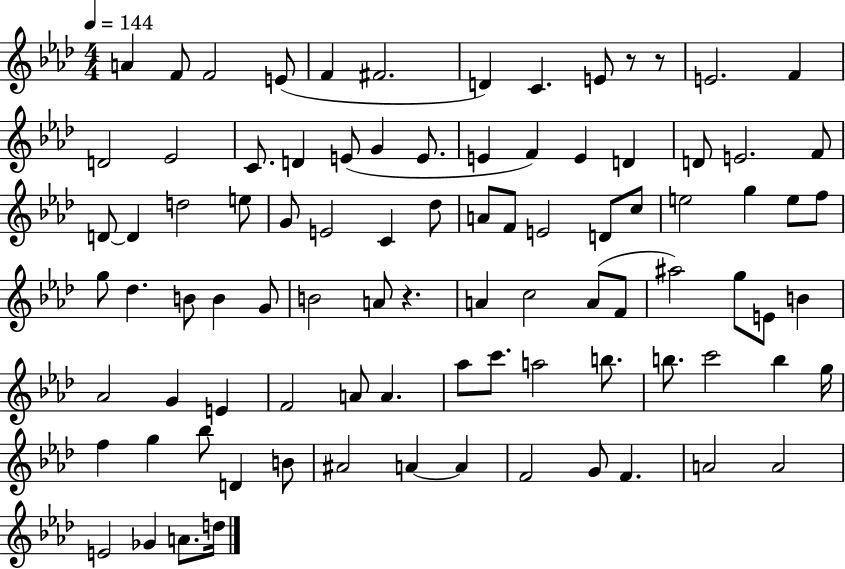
{
  \clef treble
  \numericTimeSignature
  \time 4/4
  \key aes \major
  \tempo 4 = 144
  a'4 f'8 f'2 e'8( | f'4 fis'2. | d'4) c'4. e'8 r8 r8 | e'2. f'4 | \break d'2 ees'2 | c'8. d'4 e'8( g'4 e'8. | e'4 f'4) e'4 d'4 | d'8 e'2. f'8 | \break d'8~ d'4 d''2 e''8 | g'8 e'2 c'4 des''8 | a'8 f'8 e'2 d'8 c''8 | e''2 g''4 e''8 f''8 | \break g''8 des''4. b'8 b'4 g'8 | b'2 a'8 r4. | a'4 c''2 a'8( f'8 | ais''2) g''8 e'8 b'4 | \break aes'2 g'4 e'4 | f'2 a'8 a'4. | aes''8 c'''8. a''2 b''8. | b''8. c'''2 b''4 g''16 | \break f''4 g''4 bes''8 d'4 b'8 | ais'2 a'4~ a'4 | f'2 g'8 f'4. | a'2 a'2 | \break e'2 ges'4 a'8. d''16 | \bar "|."
}